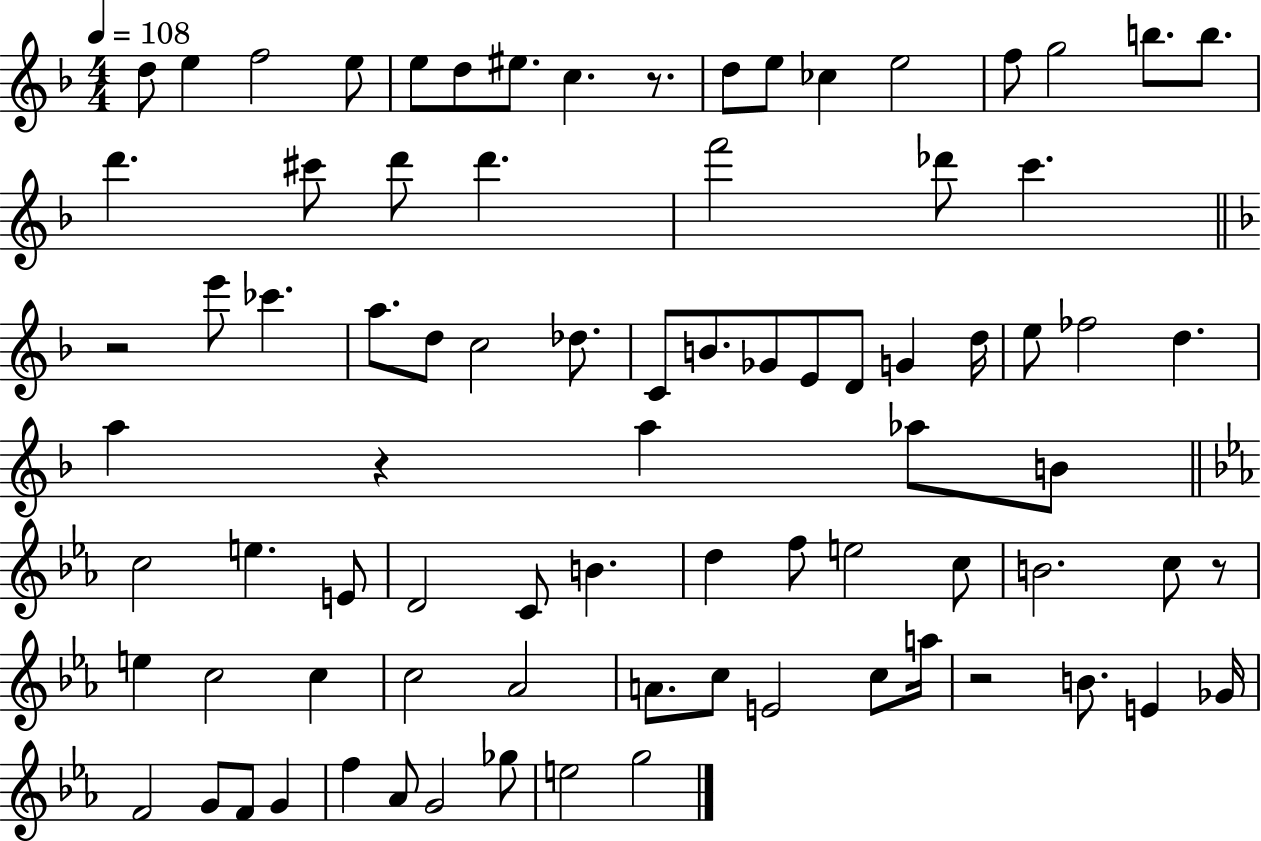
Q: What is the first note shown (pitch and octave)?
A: D5